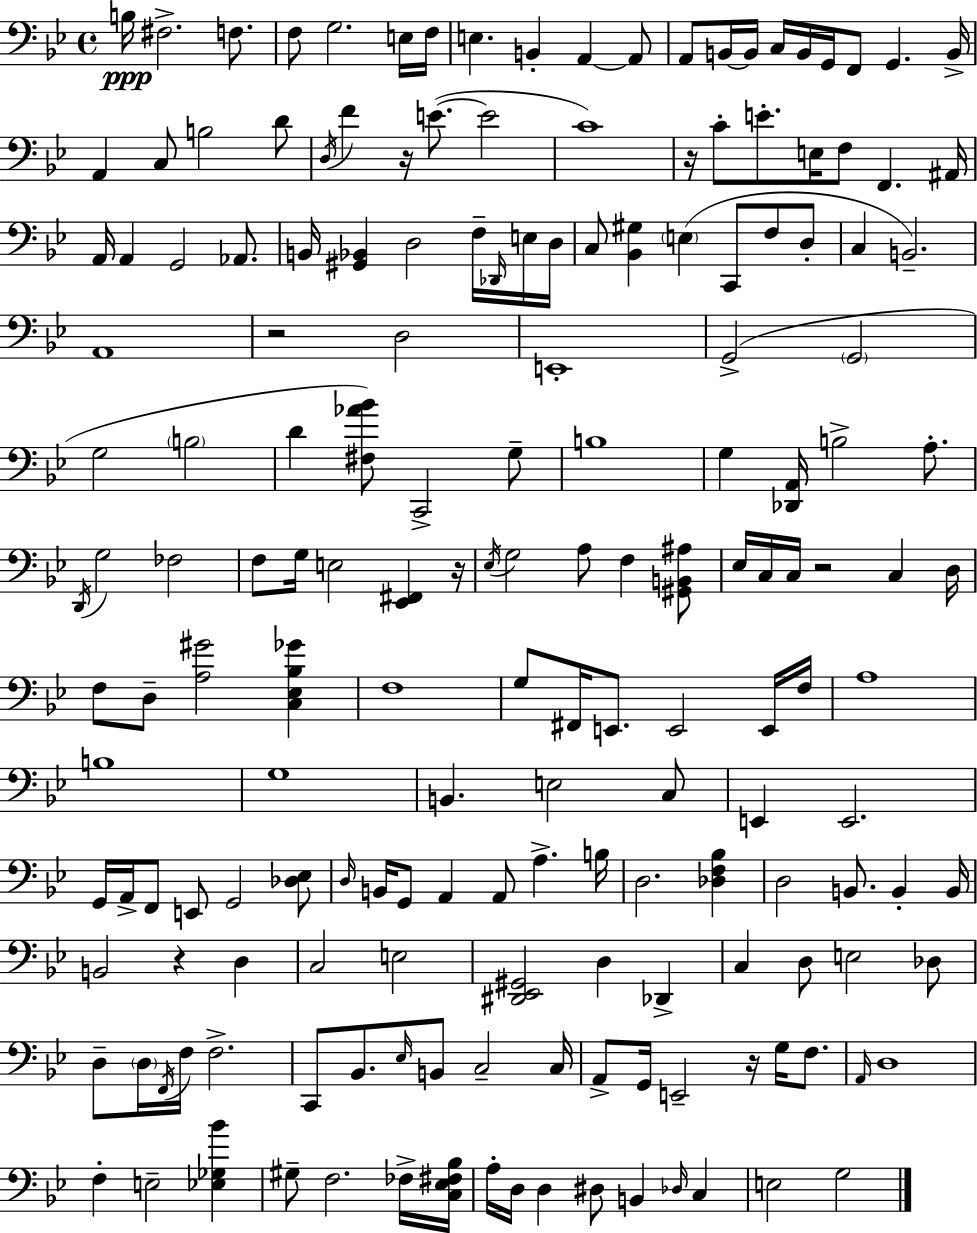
X:1
T:
M:C
L:1/8
K:Bb clef=bass
!ppp!=B,/2 !accent!^F,6 =F,3/2 | F, G,6 =E,/2 F,/2 | =E,3 .=B,,2 A,,2- A,, | A,, =B,,/2- =B,,/2 C,/2 =B,,/2 G,,/2 F,, G,,3 !accent!=B,,/2 |
A,,2 C, =B,4 D | {/D,/2} F2 z/2 (=E3/2- =E4 | C8) | z/2 .C .=E3/2 =E,/2 F, F,,3 ^A,,/2 |
A,,/2 A,,2 G,,4 _A,,3/2 | =B,,/2 [^G,,_B,,]2 D,4 !tenuto!F,/2 {_D,,/2} =E,/2 =D,/2 | C, [B,,^G,]2 (=E,2 C,, F, .D, | C,2 !tenuto!=B,,6) |
A,,8 | z4 D,4 | .=E,,8 | (!accent!G,,4 G,,4 |
G,4 =B,4 | D2 [^F,_AB]) !accent!C,,4 !tenuto!G, | =B,8 | G,2 [_D,,A,,]/2 !accent!=B,4 .A,3/2 |
{/D,,/2} G,4 _F,4 | F, G,/2 =E,4 [_E,,^F,,]2 z/2 | {/E,/2} G,4 A, F,2 [^G,,=B,,^A,] | E,/2 C,/2 C,/2 z4 C,2 D,/2 |
F, !tenuto!D, [A,^G]4 [C,E,B,_G]2 | F,8 | G, ^F,,/2 =E,,3/2 =E,,4 =E,,/2 =F,/2 | A,8 |
=B,8 | G,8 | =B,,3 =E,4 C, | =E,,2 =E,,6 |
G,,/2 !accent!A,,/2 F,, =E,, G,,4 [_D,_E,] | {D,/2} =B,,/2 G,, A,,2 A,, !accent!A,3 =B,/2 | D,6 [_D,F,B,]2 | D,4 =B,,3/2 .=B,,2 =B,,/2 |
=B,,4 z2 D,2 | C,4 =E,4 | [^D,,E,,^G,,]4 =D,2 !accent!_D,,2 | C,2 D, =E,4 _D, |
!tenuto!D, D,/2 {/F,,/2} F,/2 !accent!F,6 | C,, B,,3/2 {E,/2} =B,, !tenuto!C,4 C,/2 | !accent!A,, G,,/2 !tenuto!=E,,4 z/2 G,/2 F,3/2 | {A,,/2} D,8 |
.F,2 !tenuto!=E,4 [_E,_G,B]2 | !tenuto!^G, F,6 !accent!_F,/2 [C,E,^F,B,]/2 | .A,/2 D,/2 D,2 ^D, =B,,2 {_D,/2} C,2 | =E,4 G,4 |]